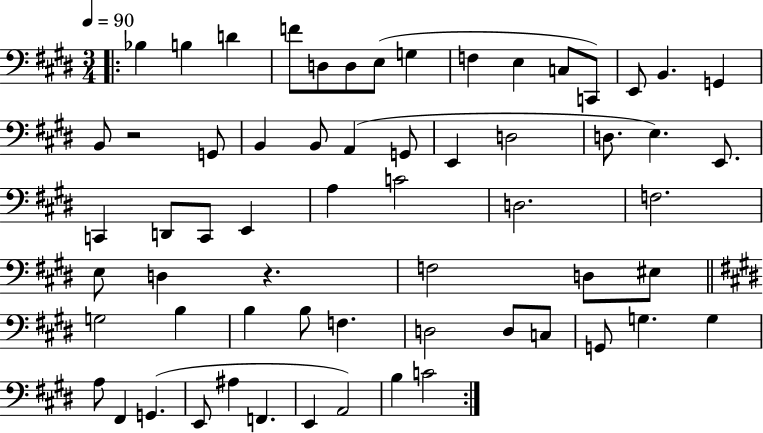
Bb3/q B3/q D4/q F4/e D3/e D3/e E3/e G3/q F3/q E3/q C3/e C2/e E2/e B2/q. G2/q B2/e R/h G2/e B2/q B2/e A2/q G2/e E2/q D3/h D3/e. E3/q. E2/e. C2/q D2/e C2/e E2/q A3/q C4/h D3/h. F3/h. E3/e D3/q R/q. F3/h D3/e E#3/e G3/h B3/q B3/q B3/e F3/q. D3/h D3/e C3/e G2/e G3/q. G3/q A3/e F#2/q G2/q. E2/e A#3/q F2/q. E2/q A2/h B3/q C4/h